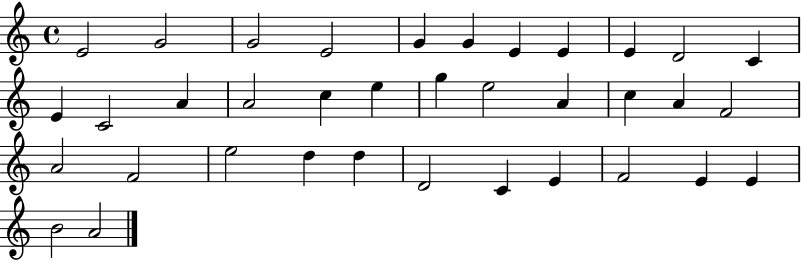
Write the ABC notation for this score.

X:1
T:
M:C
L:1/8
K:C
E4 G4 | G4 E4 | G2 G2 E2 E2 | E2 D4 C2 |
E2 C4 A2 | A4 c2 e2 | g2 e4 A2 | c2 A2 F4 |
A4 F4 | e4 d2 d2 | D4 C2 E2 | F4 E2 E2 |
B4 A4 |]